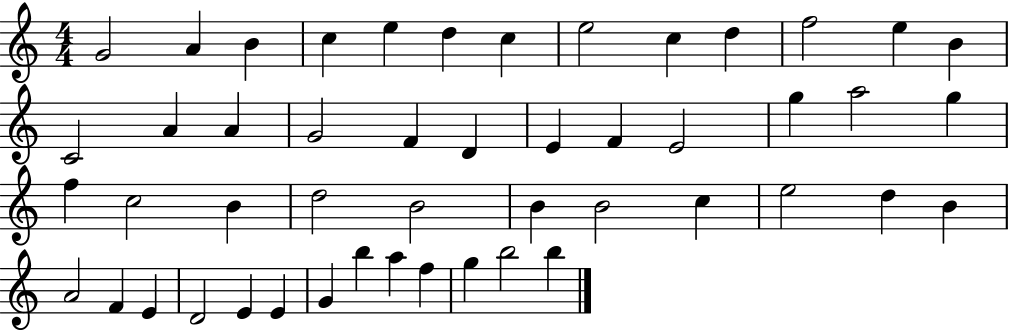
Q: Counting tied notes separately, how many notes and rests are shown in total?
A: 49